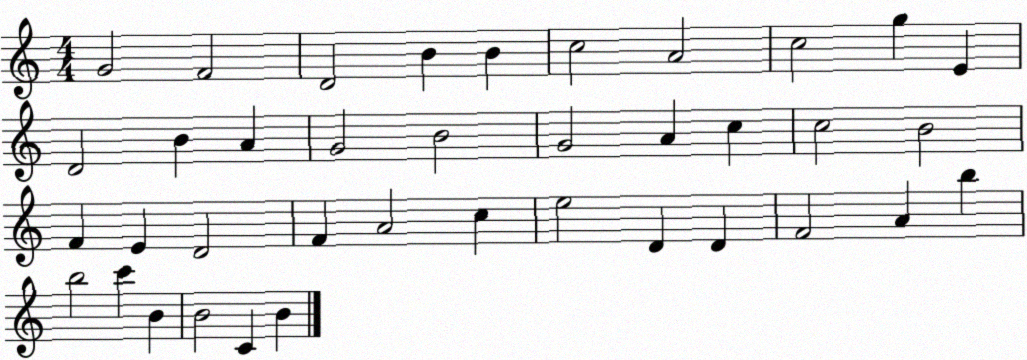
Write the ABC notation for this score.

X:1
T:
M:4/4
L:1/8
K:C
G4 F4 | D4 B2 B2 | c4 A4 | c4 g2 E2 |
D4 B2 A2 | G4 B4 | G4 A2 c2 | c4 B4 |
F2 E2 D4 | F2 A4 c2 | e4 D2 D2 | F4 A2 b2 |
b4 c'2 B2 | B4 C2 B2 |]